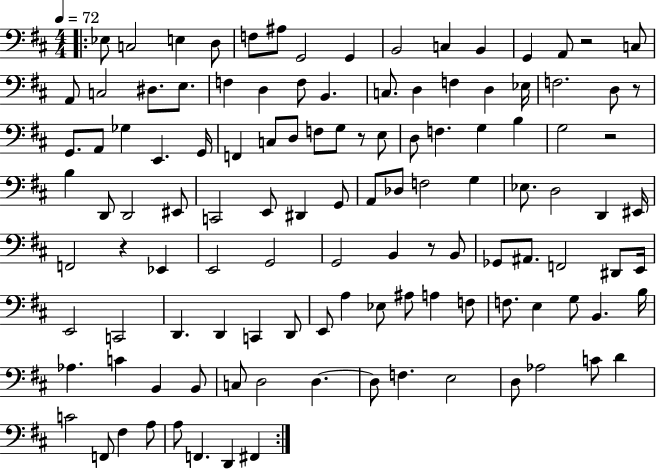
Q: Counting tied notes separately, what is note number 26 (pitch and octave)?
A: D3